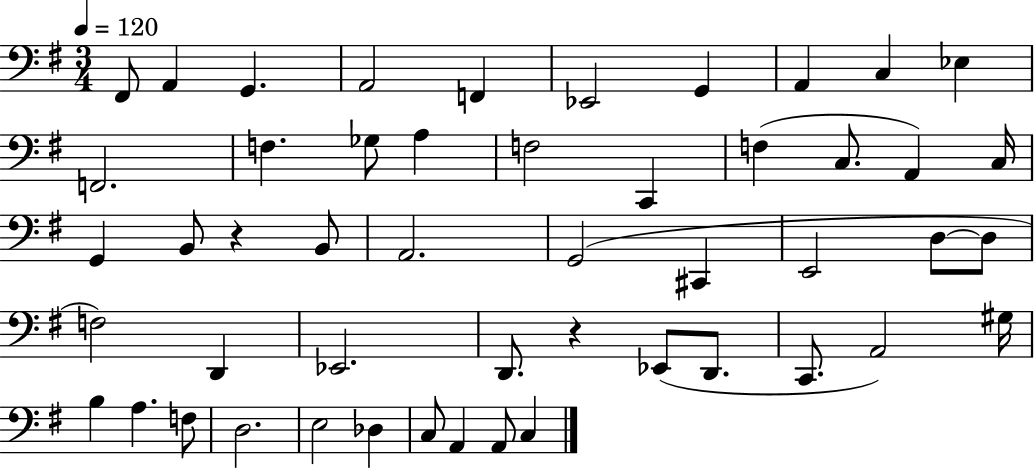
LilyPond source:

{
  \clef bass
  \numericTimeSignature
  \time 3/4
  \key g \major
  \tempo 4 = 120
  fis,8 a,4 g,4. | a,2 f,4 | ees,2 g,4 | a,4 c4 ees4 | \break f,2. | f4. ges8 a4 | f2 c,4 | f4( c8. a,4) c16 | \break g,4 b,8 r4 b,8 | a,2. | g,2( cis,4 | e,2 d8~ d8 | \break f2) d,4 | ees,2. | d,8. r4 ees,8( d,8. | c,8. a,2) gis16 | \break b4 a4. f8 | d2. | e2 des4 | c8 a,4 a,8 c4 | \break \bar "|."
}